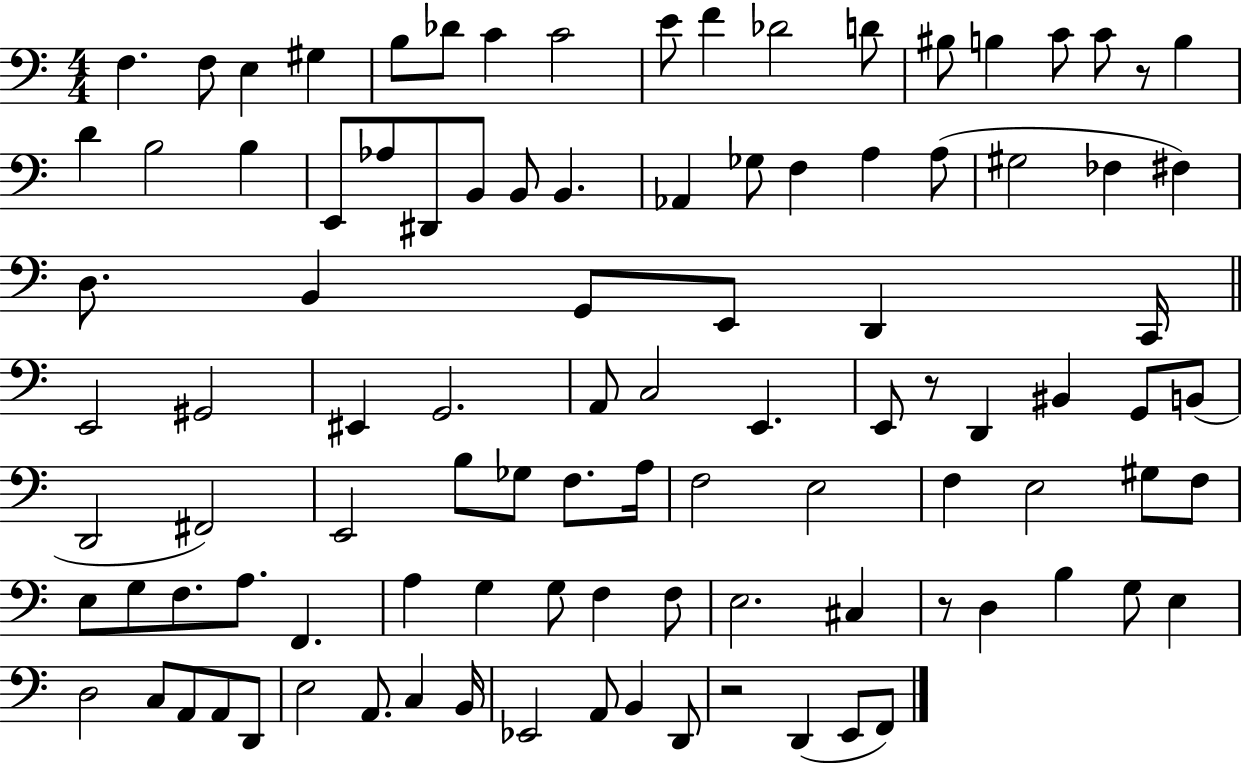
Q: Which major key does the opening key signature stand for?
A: C major